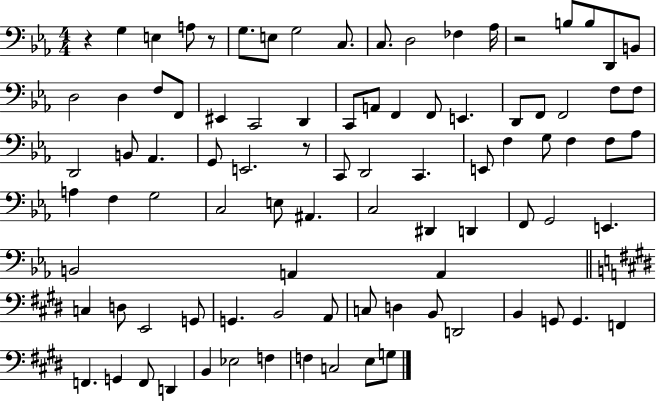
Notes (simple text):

R/q G3/q E3/q A3/e R/e G3/e. E3/e G3/h C3/e. C3/e. D3/h Fb3/q Ab3/s R/h B3/e B3/e D2/e B2/e D3/h D3/q F3/e F2/e E#2/q C2/h D2/q C2/e A2/e F2/q F2/e E2/q. D2/e F2/e F2/h F3/e F3/e D2/h B2/e Ab2/q. G2/e E2/h. R/e C2/e D2/h C2/q. E2/e F3/q G3/e F3/q F3/e Ab3/e A3/q F3/q G3/h C3/h E3/e A#2/q. C3/h D#2/q D2/q F2/e G2/h E2/q. B2/h A2/q A2/q C3/q D3/e E2/h G2/e G2/q. B2/h A2/e C3/e D3/q B2/e D2/h B2/q G2/e G2/q. F2/q F2/q. G2/q F2/e D2/q B2/q Eb3/h F3/q F3/q C3/h E3/e G3/e